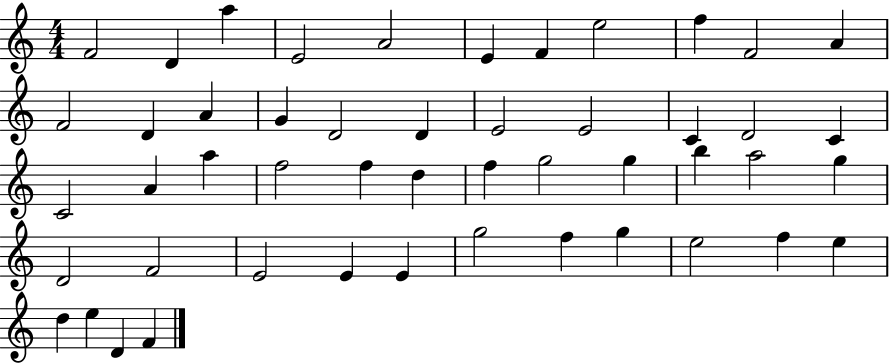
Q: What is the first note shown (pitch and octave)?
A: F4